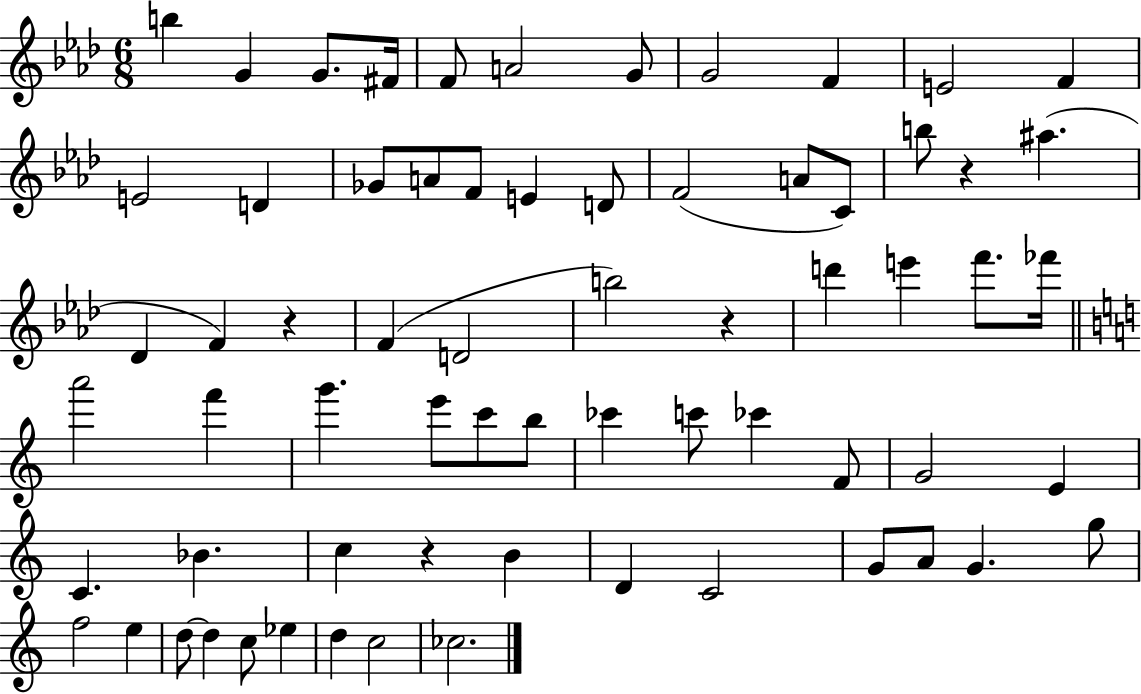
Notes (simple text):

B5/q G4/q G4/e. F#4/s F4/e A4/h G4/e G4/h F4/q E4/h F4/q E4/h D4/q Gb4/e A4/e F4/e E4/q D4/e F4/h A4/e C4/e B5/e R/q A#5/q. Db4/q F4/q R/q F4/q D4/h B5/h R/q D6/q E6/q F6/e. Fb6/s A6/h F6/q G6/q. E6/e C6/e B5/e Cb6/q C6/e Cb6/q F4/e G4/h E4/q C4/q. Bb4/q. C5/q R/q B4/q D4/q C4/h G4/e A4/e G4/q. G5/e F5/h E5/q D5/e D5/q C5/e Eb5/q D5/q C5/h Cb5/h.